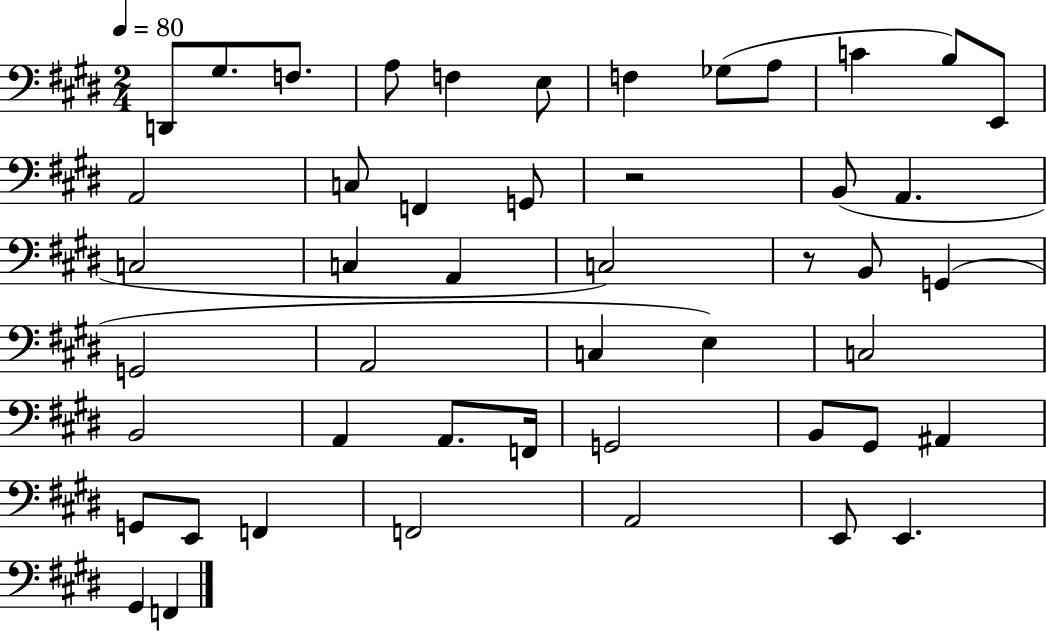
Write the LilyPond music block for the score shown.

{
  \clef bass
  \numericTimeSignature
  \time 2/4
  \key e \major
  \tempo 4 = 80
  d,8 gis8. f8. | a8 f4 e8 | f4 ges8( a8 | c'4 b8) e,8 | \break a,2 | c8 f,4 g,8 | r2 | b,8( a,4. | \break c2 | c4 a,4 | c2) | r8 b,8 g,4( | \break g,2 | a,2 | c4 e4) | c2 | \break b,2 | a,4 a,8. f,16 | g,2 | b,8 gis,8 ais,4 | \break g,8 e,8 f,4 | f,2 | a,2 | e,8 e,4. | \break gis,4 f,4 | \bar "|."
}